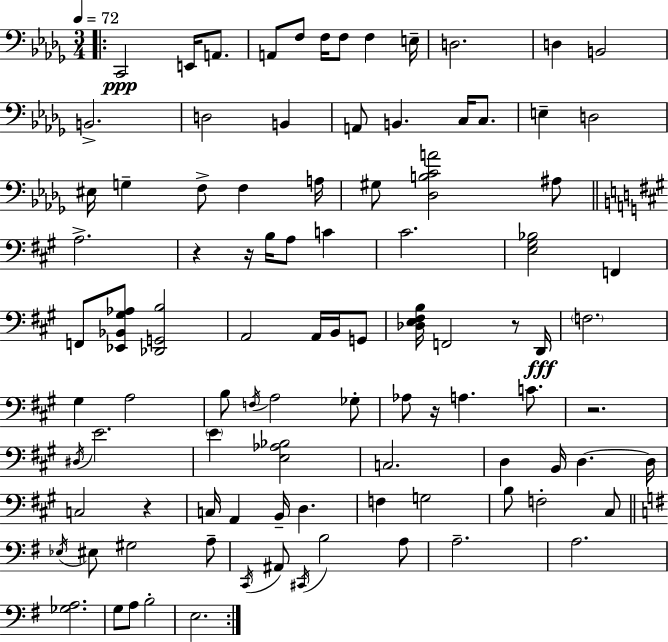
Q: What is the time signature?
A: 3/4